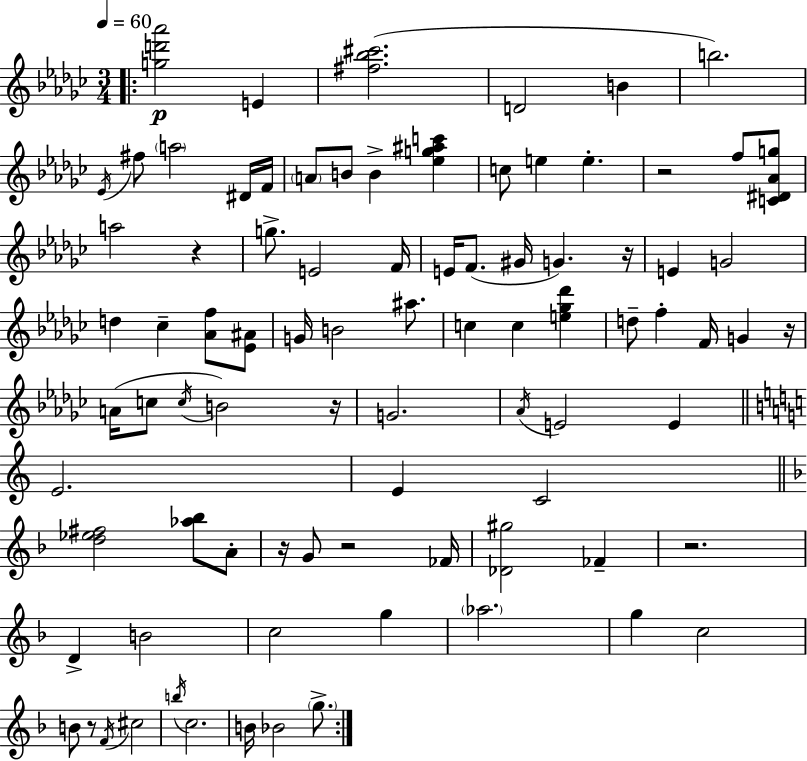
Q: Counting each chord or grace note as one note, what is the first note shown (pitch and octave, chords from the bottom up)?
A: [G5,D6,Ab6]